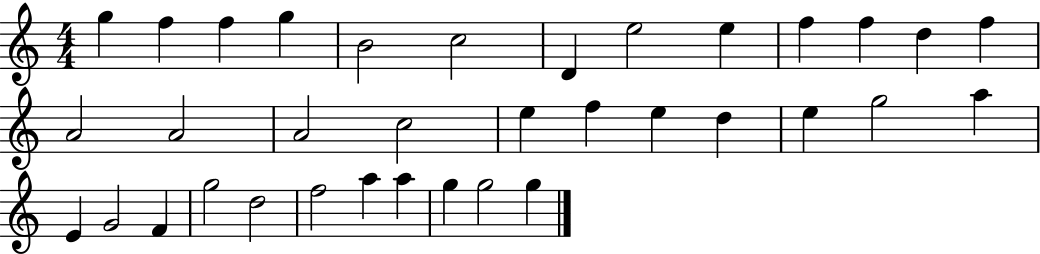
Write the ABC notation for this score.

X:1
T:
M:4/4
L:1/8
K:C
g2 f2 f2 g2 | B4 c4 | D2 e4 e2 | f2 f2 d2 f2 |
A4 A4 | A4 c4 | e2 f2 e2 d2 | e2 g4 a2 |
E2 G4 F2 | g4 d4 | f4 a2 a2 | g2 g4 g2 |]